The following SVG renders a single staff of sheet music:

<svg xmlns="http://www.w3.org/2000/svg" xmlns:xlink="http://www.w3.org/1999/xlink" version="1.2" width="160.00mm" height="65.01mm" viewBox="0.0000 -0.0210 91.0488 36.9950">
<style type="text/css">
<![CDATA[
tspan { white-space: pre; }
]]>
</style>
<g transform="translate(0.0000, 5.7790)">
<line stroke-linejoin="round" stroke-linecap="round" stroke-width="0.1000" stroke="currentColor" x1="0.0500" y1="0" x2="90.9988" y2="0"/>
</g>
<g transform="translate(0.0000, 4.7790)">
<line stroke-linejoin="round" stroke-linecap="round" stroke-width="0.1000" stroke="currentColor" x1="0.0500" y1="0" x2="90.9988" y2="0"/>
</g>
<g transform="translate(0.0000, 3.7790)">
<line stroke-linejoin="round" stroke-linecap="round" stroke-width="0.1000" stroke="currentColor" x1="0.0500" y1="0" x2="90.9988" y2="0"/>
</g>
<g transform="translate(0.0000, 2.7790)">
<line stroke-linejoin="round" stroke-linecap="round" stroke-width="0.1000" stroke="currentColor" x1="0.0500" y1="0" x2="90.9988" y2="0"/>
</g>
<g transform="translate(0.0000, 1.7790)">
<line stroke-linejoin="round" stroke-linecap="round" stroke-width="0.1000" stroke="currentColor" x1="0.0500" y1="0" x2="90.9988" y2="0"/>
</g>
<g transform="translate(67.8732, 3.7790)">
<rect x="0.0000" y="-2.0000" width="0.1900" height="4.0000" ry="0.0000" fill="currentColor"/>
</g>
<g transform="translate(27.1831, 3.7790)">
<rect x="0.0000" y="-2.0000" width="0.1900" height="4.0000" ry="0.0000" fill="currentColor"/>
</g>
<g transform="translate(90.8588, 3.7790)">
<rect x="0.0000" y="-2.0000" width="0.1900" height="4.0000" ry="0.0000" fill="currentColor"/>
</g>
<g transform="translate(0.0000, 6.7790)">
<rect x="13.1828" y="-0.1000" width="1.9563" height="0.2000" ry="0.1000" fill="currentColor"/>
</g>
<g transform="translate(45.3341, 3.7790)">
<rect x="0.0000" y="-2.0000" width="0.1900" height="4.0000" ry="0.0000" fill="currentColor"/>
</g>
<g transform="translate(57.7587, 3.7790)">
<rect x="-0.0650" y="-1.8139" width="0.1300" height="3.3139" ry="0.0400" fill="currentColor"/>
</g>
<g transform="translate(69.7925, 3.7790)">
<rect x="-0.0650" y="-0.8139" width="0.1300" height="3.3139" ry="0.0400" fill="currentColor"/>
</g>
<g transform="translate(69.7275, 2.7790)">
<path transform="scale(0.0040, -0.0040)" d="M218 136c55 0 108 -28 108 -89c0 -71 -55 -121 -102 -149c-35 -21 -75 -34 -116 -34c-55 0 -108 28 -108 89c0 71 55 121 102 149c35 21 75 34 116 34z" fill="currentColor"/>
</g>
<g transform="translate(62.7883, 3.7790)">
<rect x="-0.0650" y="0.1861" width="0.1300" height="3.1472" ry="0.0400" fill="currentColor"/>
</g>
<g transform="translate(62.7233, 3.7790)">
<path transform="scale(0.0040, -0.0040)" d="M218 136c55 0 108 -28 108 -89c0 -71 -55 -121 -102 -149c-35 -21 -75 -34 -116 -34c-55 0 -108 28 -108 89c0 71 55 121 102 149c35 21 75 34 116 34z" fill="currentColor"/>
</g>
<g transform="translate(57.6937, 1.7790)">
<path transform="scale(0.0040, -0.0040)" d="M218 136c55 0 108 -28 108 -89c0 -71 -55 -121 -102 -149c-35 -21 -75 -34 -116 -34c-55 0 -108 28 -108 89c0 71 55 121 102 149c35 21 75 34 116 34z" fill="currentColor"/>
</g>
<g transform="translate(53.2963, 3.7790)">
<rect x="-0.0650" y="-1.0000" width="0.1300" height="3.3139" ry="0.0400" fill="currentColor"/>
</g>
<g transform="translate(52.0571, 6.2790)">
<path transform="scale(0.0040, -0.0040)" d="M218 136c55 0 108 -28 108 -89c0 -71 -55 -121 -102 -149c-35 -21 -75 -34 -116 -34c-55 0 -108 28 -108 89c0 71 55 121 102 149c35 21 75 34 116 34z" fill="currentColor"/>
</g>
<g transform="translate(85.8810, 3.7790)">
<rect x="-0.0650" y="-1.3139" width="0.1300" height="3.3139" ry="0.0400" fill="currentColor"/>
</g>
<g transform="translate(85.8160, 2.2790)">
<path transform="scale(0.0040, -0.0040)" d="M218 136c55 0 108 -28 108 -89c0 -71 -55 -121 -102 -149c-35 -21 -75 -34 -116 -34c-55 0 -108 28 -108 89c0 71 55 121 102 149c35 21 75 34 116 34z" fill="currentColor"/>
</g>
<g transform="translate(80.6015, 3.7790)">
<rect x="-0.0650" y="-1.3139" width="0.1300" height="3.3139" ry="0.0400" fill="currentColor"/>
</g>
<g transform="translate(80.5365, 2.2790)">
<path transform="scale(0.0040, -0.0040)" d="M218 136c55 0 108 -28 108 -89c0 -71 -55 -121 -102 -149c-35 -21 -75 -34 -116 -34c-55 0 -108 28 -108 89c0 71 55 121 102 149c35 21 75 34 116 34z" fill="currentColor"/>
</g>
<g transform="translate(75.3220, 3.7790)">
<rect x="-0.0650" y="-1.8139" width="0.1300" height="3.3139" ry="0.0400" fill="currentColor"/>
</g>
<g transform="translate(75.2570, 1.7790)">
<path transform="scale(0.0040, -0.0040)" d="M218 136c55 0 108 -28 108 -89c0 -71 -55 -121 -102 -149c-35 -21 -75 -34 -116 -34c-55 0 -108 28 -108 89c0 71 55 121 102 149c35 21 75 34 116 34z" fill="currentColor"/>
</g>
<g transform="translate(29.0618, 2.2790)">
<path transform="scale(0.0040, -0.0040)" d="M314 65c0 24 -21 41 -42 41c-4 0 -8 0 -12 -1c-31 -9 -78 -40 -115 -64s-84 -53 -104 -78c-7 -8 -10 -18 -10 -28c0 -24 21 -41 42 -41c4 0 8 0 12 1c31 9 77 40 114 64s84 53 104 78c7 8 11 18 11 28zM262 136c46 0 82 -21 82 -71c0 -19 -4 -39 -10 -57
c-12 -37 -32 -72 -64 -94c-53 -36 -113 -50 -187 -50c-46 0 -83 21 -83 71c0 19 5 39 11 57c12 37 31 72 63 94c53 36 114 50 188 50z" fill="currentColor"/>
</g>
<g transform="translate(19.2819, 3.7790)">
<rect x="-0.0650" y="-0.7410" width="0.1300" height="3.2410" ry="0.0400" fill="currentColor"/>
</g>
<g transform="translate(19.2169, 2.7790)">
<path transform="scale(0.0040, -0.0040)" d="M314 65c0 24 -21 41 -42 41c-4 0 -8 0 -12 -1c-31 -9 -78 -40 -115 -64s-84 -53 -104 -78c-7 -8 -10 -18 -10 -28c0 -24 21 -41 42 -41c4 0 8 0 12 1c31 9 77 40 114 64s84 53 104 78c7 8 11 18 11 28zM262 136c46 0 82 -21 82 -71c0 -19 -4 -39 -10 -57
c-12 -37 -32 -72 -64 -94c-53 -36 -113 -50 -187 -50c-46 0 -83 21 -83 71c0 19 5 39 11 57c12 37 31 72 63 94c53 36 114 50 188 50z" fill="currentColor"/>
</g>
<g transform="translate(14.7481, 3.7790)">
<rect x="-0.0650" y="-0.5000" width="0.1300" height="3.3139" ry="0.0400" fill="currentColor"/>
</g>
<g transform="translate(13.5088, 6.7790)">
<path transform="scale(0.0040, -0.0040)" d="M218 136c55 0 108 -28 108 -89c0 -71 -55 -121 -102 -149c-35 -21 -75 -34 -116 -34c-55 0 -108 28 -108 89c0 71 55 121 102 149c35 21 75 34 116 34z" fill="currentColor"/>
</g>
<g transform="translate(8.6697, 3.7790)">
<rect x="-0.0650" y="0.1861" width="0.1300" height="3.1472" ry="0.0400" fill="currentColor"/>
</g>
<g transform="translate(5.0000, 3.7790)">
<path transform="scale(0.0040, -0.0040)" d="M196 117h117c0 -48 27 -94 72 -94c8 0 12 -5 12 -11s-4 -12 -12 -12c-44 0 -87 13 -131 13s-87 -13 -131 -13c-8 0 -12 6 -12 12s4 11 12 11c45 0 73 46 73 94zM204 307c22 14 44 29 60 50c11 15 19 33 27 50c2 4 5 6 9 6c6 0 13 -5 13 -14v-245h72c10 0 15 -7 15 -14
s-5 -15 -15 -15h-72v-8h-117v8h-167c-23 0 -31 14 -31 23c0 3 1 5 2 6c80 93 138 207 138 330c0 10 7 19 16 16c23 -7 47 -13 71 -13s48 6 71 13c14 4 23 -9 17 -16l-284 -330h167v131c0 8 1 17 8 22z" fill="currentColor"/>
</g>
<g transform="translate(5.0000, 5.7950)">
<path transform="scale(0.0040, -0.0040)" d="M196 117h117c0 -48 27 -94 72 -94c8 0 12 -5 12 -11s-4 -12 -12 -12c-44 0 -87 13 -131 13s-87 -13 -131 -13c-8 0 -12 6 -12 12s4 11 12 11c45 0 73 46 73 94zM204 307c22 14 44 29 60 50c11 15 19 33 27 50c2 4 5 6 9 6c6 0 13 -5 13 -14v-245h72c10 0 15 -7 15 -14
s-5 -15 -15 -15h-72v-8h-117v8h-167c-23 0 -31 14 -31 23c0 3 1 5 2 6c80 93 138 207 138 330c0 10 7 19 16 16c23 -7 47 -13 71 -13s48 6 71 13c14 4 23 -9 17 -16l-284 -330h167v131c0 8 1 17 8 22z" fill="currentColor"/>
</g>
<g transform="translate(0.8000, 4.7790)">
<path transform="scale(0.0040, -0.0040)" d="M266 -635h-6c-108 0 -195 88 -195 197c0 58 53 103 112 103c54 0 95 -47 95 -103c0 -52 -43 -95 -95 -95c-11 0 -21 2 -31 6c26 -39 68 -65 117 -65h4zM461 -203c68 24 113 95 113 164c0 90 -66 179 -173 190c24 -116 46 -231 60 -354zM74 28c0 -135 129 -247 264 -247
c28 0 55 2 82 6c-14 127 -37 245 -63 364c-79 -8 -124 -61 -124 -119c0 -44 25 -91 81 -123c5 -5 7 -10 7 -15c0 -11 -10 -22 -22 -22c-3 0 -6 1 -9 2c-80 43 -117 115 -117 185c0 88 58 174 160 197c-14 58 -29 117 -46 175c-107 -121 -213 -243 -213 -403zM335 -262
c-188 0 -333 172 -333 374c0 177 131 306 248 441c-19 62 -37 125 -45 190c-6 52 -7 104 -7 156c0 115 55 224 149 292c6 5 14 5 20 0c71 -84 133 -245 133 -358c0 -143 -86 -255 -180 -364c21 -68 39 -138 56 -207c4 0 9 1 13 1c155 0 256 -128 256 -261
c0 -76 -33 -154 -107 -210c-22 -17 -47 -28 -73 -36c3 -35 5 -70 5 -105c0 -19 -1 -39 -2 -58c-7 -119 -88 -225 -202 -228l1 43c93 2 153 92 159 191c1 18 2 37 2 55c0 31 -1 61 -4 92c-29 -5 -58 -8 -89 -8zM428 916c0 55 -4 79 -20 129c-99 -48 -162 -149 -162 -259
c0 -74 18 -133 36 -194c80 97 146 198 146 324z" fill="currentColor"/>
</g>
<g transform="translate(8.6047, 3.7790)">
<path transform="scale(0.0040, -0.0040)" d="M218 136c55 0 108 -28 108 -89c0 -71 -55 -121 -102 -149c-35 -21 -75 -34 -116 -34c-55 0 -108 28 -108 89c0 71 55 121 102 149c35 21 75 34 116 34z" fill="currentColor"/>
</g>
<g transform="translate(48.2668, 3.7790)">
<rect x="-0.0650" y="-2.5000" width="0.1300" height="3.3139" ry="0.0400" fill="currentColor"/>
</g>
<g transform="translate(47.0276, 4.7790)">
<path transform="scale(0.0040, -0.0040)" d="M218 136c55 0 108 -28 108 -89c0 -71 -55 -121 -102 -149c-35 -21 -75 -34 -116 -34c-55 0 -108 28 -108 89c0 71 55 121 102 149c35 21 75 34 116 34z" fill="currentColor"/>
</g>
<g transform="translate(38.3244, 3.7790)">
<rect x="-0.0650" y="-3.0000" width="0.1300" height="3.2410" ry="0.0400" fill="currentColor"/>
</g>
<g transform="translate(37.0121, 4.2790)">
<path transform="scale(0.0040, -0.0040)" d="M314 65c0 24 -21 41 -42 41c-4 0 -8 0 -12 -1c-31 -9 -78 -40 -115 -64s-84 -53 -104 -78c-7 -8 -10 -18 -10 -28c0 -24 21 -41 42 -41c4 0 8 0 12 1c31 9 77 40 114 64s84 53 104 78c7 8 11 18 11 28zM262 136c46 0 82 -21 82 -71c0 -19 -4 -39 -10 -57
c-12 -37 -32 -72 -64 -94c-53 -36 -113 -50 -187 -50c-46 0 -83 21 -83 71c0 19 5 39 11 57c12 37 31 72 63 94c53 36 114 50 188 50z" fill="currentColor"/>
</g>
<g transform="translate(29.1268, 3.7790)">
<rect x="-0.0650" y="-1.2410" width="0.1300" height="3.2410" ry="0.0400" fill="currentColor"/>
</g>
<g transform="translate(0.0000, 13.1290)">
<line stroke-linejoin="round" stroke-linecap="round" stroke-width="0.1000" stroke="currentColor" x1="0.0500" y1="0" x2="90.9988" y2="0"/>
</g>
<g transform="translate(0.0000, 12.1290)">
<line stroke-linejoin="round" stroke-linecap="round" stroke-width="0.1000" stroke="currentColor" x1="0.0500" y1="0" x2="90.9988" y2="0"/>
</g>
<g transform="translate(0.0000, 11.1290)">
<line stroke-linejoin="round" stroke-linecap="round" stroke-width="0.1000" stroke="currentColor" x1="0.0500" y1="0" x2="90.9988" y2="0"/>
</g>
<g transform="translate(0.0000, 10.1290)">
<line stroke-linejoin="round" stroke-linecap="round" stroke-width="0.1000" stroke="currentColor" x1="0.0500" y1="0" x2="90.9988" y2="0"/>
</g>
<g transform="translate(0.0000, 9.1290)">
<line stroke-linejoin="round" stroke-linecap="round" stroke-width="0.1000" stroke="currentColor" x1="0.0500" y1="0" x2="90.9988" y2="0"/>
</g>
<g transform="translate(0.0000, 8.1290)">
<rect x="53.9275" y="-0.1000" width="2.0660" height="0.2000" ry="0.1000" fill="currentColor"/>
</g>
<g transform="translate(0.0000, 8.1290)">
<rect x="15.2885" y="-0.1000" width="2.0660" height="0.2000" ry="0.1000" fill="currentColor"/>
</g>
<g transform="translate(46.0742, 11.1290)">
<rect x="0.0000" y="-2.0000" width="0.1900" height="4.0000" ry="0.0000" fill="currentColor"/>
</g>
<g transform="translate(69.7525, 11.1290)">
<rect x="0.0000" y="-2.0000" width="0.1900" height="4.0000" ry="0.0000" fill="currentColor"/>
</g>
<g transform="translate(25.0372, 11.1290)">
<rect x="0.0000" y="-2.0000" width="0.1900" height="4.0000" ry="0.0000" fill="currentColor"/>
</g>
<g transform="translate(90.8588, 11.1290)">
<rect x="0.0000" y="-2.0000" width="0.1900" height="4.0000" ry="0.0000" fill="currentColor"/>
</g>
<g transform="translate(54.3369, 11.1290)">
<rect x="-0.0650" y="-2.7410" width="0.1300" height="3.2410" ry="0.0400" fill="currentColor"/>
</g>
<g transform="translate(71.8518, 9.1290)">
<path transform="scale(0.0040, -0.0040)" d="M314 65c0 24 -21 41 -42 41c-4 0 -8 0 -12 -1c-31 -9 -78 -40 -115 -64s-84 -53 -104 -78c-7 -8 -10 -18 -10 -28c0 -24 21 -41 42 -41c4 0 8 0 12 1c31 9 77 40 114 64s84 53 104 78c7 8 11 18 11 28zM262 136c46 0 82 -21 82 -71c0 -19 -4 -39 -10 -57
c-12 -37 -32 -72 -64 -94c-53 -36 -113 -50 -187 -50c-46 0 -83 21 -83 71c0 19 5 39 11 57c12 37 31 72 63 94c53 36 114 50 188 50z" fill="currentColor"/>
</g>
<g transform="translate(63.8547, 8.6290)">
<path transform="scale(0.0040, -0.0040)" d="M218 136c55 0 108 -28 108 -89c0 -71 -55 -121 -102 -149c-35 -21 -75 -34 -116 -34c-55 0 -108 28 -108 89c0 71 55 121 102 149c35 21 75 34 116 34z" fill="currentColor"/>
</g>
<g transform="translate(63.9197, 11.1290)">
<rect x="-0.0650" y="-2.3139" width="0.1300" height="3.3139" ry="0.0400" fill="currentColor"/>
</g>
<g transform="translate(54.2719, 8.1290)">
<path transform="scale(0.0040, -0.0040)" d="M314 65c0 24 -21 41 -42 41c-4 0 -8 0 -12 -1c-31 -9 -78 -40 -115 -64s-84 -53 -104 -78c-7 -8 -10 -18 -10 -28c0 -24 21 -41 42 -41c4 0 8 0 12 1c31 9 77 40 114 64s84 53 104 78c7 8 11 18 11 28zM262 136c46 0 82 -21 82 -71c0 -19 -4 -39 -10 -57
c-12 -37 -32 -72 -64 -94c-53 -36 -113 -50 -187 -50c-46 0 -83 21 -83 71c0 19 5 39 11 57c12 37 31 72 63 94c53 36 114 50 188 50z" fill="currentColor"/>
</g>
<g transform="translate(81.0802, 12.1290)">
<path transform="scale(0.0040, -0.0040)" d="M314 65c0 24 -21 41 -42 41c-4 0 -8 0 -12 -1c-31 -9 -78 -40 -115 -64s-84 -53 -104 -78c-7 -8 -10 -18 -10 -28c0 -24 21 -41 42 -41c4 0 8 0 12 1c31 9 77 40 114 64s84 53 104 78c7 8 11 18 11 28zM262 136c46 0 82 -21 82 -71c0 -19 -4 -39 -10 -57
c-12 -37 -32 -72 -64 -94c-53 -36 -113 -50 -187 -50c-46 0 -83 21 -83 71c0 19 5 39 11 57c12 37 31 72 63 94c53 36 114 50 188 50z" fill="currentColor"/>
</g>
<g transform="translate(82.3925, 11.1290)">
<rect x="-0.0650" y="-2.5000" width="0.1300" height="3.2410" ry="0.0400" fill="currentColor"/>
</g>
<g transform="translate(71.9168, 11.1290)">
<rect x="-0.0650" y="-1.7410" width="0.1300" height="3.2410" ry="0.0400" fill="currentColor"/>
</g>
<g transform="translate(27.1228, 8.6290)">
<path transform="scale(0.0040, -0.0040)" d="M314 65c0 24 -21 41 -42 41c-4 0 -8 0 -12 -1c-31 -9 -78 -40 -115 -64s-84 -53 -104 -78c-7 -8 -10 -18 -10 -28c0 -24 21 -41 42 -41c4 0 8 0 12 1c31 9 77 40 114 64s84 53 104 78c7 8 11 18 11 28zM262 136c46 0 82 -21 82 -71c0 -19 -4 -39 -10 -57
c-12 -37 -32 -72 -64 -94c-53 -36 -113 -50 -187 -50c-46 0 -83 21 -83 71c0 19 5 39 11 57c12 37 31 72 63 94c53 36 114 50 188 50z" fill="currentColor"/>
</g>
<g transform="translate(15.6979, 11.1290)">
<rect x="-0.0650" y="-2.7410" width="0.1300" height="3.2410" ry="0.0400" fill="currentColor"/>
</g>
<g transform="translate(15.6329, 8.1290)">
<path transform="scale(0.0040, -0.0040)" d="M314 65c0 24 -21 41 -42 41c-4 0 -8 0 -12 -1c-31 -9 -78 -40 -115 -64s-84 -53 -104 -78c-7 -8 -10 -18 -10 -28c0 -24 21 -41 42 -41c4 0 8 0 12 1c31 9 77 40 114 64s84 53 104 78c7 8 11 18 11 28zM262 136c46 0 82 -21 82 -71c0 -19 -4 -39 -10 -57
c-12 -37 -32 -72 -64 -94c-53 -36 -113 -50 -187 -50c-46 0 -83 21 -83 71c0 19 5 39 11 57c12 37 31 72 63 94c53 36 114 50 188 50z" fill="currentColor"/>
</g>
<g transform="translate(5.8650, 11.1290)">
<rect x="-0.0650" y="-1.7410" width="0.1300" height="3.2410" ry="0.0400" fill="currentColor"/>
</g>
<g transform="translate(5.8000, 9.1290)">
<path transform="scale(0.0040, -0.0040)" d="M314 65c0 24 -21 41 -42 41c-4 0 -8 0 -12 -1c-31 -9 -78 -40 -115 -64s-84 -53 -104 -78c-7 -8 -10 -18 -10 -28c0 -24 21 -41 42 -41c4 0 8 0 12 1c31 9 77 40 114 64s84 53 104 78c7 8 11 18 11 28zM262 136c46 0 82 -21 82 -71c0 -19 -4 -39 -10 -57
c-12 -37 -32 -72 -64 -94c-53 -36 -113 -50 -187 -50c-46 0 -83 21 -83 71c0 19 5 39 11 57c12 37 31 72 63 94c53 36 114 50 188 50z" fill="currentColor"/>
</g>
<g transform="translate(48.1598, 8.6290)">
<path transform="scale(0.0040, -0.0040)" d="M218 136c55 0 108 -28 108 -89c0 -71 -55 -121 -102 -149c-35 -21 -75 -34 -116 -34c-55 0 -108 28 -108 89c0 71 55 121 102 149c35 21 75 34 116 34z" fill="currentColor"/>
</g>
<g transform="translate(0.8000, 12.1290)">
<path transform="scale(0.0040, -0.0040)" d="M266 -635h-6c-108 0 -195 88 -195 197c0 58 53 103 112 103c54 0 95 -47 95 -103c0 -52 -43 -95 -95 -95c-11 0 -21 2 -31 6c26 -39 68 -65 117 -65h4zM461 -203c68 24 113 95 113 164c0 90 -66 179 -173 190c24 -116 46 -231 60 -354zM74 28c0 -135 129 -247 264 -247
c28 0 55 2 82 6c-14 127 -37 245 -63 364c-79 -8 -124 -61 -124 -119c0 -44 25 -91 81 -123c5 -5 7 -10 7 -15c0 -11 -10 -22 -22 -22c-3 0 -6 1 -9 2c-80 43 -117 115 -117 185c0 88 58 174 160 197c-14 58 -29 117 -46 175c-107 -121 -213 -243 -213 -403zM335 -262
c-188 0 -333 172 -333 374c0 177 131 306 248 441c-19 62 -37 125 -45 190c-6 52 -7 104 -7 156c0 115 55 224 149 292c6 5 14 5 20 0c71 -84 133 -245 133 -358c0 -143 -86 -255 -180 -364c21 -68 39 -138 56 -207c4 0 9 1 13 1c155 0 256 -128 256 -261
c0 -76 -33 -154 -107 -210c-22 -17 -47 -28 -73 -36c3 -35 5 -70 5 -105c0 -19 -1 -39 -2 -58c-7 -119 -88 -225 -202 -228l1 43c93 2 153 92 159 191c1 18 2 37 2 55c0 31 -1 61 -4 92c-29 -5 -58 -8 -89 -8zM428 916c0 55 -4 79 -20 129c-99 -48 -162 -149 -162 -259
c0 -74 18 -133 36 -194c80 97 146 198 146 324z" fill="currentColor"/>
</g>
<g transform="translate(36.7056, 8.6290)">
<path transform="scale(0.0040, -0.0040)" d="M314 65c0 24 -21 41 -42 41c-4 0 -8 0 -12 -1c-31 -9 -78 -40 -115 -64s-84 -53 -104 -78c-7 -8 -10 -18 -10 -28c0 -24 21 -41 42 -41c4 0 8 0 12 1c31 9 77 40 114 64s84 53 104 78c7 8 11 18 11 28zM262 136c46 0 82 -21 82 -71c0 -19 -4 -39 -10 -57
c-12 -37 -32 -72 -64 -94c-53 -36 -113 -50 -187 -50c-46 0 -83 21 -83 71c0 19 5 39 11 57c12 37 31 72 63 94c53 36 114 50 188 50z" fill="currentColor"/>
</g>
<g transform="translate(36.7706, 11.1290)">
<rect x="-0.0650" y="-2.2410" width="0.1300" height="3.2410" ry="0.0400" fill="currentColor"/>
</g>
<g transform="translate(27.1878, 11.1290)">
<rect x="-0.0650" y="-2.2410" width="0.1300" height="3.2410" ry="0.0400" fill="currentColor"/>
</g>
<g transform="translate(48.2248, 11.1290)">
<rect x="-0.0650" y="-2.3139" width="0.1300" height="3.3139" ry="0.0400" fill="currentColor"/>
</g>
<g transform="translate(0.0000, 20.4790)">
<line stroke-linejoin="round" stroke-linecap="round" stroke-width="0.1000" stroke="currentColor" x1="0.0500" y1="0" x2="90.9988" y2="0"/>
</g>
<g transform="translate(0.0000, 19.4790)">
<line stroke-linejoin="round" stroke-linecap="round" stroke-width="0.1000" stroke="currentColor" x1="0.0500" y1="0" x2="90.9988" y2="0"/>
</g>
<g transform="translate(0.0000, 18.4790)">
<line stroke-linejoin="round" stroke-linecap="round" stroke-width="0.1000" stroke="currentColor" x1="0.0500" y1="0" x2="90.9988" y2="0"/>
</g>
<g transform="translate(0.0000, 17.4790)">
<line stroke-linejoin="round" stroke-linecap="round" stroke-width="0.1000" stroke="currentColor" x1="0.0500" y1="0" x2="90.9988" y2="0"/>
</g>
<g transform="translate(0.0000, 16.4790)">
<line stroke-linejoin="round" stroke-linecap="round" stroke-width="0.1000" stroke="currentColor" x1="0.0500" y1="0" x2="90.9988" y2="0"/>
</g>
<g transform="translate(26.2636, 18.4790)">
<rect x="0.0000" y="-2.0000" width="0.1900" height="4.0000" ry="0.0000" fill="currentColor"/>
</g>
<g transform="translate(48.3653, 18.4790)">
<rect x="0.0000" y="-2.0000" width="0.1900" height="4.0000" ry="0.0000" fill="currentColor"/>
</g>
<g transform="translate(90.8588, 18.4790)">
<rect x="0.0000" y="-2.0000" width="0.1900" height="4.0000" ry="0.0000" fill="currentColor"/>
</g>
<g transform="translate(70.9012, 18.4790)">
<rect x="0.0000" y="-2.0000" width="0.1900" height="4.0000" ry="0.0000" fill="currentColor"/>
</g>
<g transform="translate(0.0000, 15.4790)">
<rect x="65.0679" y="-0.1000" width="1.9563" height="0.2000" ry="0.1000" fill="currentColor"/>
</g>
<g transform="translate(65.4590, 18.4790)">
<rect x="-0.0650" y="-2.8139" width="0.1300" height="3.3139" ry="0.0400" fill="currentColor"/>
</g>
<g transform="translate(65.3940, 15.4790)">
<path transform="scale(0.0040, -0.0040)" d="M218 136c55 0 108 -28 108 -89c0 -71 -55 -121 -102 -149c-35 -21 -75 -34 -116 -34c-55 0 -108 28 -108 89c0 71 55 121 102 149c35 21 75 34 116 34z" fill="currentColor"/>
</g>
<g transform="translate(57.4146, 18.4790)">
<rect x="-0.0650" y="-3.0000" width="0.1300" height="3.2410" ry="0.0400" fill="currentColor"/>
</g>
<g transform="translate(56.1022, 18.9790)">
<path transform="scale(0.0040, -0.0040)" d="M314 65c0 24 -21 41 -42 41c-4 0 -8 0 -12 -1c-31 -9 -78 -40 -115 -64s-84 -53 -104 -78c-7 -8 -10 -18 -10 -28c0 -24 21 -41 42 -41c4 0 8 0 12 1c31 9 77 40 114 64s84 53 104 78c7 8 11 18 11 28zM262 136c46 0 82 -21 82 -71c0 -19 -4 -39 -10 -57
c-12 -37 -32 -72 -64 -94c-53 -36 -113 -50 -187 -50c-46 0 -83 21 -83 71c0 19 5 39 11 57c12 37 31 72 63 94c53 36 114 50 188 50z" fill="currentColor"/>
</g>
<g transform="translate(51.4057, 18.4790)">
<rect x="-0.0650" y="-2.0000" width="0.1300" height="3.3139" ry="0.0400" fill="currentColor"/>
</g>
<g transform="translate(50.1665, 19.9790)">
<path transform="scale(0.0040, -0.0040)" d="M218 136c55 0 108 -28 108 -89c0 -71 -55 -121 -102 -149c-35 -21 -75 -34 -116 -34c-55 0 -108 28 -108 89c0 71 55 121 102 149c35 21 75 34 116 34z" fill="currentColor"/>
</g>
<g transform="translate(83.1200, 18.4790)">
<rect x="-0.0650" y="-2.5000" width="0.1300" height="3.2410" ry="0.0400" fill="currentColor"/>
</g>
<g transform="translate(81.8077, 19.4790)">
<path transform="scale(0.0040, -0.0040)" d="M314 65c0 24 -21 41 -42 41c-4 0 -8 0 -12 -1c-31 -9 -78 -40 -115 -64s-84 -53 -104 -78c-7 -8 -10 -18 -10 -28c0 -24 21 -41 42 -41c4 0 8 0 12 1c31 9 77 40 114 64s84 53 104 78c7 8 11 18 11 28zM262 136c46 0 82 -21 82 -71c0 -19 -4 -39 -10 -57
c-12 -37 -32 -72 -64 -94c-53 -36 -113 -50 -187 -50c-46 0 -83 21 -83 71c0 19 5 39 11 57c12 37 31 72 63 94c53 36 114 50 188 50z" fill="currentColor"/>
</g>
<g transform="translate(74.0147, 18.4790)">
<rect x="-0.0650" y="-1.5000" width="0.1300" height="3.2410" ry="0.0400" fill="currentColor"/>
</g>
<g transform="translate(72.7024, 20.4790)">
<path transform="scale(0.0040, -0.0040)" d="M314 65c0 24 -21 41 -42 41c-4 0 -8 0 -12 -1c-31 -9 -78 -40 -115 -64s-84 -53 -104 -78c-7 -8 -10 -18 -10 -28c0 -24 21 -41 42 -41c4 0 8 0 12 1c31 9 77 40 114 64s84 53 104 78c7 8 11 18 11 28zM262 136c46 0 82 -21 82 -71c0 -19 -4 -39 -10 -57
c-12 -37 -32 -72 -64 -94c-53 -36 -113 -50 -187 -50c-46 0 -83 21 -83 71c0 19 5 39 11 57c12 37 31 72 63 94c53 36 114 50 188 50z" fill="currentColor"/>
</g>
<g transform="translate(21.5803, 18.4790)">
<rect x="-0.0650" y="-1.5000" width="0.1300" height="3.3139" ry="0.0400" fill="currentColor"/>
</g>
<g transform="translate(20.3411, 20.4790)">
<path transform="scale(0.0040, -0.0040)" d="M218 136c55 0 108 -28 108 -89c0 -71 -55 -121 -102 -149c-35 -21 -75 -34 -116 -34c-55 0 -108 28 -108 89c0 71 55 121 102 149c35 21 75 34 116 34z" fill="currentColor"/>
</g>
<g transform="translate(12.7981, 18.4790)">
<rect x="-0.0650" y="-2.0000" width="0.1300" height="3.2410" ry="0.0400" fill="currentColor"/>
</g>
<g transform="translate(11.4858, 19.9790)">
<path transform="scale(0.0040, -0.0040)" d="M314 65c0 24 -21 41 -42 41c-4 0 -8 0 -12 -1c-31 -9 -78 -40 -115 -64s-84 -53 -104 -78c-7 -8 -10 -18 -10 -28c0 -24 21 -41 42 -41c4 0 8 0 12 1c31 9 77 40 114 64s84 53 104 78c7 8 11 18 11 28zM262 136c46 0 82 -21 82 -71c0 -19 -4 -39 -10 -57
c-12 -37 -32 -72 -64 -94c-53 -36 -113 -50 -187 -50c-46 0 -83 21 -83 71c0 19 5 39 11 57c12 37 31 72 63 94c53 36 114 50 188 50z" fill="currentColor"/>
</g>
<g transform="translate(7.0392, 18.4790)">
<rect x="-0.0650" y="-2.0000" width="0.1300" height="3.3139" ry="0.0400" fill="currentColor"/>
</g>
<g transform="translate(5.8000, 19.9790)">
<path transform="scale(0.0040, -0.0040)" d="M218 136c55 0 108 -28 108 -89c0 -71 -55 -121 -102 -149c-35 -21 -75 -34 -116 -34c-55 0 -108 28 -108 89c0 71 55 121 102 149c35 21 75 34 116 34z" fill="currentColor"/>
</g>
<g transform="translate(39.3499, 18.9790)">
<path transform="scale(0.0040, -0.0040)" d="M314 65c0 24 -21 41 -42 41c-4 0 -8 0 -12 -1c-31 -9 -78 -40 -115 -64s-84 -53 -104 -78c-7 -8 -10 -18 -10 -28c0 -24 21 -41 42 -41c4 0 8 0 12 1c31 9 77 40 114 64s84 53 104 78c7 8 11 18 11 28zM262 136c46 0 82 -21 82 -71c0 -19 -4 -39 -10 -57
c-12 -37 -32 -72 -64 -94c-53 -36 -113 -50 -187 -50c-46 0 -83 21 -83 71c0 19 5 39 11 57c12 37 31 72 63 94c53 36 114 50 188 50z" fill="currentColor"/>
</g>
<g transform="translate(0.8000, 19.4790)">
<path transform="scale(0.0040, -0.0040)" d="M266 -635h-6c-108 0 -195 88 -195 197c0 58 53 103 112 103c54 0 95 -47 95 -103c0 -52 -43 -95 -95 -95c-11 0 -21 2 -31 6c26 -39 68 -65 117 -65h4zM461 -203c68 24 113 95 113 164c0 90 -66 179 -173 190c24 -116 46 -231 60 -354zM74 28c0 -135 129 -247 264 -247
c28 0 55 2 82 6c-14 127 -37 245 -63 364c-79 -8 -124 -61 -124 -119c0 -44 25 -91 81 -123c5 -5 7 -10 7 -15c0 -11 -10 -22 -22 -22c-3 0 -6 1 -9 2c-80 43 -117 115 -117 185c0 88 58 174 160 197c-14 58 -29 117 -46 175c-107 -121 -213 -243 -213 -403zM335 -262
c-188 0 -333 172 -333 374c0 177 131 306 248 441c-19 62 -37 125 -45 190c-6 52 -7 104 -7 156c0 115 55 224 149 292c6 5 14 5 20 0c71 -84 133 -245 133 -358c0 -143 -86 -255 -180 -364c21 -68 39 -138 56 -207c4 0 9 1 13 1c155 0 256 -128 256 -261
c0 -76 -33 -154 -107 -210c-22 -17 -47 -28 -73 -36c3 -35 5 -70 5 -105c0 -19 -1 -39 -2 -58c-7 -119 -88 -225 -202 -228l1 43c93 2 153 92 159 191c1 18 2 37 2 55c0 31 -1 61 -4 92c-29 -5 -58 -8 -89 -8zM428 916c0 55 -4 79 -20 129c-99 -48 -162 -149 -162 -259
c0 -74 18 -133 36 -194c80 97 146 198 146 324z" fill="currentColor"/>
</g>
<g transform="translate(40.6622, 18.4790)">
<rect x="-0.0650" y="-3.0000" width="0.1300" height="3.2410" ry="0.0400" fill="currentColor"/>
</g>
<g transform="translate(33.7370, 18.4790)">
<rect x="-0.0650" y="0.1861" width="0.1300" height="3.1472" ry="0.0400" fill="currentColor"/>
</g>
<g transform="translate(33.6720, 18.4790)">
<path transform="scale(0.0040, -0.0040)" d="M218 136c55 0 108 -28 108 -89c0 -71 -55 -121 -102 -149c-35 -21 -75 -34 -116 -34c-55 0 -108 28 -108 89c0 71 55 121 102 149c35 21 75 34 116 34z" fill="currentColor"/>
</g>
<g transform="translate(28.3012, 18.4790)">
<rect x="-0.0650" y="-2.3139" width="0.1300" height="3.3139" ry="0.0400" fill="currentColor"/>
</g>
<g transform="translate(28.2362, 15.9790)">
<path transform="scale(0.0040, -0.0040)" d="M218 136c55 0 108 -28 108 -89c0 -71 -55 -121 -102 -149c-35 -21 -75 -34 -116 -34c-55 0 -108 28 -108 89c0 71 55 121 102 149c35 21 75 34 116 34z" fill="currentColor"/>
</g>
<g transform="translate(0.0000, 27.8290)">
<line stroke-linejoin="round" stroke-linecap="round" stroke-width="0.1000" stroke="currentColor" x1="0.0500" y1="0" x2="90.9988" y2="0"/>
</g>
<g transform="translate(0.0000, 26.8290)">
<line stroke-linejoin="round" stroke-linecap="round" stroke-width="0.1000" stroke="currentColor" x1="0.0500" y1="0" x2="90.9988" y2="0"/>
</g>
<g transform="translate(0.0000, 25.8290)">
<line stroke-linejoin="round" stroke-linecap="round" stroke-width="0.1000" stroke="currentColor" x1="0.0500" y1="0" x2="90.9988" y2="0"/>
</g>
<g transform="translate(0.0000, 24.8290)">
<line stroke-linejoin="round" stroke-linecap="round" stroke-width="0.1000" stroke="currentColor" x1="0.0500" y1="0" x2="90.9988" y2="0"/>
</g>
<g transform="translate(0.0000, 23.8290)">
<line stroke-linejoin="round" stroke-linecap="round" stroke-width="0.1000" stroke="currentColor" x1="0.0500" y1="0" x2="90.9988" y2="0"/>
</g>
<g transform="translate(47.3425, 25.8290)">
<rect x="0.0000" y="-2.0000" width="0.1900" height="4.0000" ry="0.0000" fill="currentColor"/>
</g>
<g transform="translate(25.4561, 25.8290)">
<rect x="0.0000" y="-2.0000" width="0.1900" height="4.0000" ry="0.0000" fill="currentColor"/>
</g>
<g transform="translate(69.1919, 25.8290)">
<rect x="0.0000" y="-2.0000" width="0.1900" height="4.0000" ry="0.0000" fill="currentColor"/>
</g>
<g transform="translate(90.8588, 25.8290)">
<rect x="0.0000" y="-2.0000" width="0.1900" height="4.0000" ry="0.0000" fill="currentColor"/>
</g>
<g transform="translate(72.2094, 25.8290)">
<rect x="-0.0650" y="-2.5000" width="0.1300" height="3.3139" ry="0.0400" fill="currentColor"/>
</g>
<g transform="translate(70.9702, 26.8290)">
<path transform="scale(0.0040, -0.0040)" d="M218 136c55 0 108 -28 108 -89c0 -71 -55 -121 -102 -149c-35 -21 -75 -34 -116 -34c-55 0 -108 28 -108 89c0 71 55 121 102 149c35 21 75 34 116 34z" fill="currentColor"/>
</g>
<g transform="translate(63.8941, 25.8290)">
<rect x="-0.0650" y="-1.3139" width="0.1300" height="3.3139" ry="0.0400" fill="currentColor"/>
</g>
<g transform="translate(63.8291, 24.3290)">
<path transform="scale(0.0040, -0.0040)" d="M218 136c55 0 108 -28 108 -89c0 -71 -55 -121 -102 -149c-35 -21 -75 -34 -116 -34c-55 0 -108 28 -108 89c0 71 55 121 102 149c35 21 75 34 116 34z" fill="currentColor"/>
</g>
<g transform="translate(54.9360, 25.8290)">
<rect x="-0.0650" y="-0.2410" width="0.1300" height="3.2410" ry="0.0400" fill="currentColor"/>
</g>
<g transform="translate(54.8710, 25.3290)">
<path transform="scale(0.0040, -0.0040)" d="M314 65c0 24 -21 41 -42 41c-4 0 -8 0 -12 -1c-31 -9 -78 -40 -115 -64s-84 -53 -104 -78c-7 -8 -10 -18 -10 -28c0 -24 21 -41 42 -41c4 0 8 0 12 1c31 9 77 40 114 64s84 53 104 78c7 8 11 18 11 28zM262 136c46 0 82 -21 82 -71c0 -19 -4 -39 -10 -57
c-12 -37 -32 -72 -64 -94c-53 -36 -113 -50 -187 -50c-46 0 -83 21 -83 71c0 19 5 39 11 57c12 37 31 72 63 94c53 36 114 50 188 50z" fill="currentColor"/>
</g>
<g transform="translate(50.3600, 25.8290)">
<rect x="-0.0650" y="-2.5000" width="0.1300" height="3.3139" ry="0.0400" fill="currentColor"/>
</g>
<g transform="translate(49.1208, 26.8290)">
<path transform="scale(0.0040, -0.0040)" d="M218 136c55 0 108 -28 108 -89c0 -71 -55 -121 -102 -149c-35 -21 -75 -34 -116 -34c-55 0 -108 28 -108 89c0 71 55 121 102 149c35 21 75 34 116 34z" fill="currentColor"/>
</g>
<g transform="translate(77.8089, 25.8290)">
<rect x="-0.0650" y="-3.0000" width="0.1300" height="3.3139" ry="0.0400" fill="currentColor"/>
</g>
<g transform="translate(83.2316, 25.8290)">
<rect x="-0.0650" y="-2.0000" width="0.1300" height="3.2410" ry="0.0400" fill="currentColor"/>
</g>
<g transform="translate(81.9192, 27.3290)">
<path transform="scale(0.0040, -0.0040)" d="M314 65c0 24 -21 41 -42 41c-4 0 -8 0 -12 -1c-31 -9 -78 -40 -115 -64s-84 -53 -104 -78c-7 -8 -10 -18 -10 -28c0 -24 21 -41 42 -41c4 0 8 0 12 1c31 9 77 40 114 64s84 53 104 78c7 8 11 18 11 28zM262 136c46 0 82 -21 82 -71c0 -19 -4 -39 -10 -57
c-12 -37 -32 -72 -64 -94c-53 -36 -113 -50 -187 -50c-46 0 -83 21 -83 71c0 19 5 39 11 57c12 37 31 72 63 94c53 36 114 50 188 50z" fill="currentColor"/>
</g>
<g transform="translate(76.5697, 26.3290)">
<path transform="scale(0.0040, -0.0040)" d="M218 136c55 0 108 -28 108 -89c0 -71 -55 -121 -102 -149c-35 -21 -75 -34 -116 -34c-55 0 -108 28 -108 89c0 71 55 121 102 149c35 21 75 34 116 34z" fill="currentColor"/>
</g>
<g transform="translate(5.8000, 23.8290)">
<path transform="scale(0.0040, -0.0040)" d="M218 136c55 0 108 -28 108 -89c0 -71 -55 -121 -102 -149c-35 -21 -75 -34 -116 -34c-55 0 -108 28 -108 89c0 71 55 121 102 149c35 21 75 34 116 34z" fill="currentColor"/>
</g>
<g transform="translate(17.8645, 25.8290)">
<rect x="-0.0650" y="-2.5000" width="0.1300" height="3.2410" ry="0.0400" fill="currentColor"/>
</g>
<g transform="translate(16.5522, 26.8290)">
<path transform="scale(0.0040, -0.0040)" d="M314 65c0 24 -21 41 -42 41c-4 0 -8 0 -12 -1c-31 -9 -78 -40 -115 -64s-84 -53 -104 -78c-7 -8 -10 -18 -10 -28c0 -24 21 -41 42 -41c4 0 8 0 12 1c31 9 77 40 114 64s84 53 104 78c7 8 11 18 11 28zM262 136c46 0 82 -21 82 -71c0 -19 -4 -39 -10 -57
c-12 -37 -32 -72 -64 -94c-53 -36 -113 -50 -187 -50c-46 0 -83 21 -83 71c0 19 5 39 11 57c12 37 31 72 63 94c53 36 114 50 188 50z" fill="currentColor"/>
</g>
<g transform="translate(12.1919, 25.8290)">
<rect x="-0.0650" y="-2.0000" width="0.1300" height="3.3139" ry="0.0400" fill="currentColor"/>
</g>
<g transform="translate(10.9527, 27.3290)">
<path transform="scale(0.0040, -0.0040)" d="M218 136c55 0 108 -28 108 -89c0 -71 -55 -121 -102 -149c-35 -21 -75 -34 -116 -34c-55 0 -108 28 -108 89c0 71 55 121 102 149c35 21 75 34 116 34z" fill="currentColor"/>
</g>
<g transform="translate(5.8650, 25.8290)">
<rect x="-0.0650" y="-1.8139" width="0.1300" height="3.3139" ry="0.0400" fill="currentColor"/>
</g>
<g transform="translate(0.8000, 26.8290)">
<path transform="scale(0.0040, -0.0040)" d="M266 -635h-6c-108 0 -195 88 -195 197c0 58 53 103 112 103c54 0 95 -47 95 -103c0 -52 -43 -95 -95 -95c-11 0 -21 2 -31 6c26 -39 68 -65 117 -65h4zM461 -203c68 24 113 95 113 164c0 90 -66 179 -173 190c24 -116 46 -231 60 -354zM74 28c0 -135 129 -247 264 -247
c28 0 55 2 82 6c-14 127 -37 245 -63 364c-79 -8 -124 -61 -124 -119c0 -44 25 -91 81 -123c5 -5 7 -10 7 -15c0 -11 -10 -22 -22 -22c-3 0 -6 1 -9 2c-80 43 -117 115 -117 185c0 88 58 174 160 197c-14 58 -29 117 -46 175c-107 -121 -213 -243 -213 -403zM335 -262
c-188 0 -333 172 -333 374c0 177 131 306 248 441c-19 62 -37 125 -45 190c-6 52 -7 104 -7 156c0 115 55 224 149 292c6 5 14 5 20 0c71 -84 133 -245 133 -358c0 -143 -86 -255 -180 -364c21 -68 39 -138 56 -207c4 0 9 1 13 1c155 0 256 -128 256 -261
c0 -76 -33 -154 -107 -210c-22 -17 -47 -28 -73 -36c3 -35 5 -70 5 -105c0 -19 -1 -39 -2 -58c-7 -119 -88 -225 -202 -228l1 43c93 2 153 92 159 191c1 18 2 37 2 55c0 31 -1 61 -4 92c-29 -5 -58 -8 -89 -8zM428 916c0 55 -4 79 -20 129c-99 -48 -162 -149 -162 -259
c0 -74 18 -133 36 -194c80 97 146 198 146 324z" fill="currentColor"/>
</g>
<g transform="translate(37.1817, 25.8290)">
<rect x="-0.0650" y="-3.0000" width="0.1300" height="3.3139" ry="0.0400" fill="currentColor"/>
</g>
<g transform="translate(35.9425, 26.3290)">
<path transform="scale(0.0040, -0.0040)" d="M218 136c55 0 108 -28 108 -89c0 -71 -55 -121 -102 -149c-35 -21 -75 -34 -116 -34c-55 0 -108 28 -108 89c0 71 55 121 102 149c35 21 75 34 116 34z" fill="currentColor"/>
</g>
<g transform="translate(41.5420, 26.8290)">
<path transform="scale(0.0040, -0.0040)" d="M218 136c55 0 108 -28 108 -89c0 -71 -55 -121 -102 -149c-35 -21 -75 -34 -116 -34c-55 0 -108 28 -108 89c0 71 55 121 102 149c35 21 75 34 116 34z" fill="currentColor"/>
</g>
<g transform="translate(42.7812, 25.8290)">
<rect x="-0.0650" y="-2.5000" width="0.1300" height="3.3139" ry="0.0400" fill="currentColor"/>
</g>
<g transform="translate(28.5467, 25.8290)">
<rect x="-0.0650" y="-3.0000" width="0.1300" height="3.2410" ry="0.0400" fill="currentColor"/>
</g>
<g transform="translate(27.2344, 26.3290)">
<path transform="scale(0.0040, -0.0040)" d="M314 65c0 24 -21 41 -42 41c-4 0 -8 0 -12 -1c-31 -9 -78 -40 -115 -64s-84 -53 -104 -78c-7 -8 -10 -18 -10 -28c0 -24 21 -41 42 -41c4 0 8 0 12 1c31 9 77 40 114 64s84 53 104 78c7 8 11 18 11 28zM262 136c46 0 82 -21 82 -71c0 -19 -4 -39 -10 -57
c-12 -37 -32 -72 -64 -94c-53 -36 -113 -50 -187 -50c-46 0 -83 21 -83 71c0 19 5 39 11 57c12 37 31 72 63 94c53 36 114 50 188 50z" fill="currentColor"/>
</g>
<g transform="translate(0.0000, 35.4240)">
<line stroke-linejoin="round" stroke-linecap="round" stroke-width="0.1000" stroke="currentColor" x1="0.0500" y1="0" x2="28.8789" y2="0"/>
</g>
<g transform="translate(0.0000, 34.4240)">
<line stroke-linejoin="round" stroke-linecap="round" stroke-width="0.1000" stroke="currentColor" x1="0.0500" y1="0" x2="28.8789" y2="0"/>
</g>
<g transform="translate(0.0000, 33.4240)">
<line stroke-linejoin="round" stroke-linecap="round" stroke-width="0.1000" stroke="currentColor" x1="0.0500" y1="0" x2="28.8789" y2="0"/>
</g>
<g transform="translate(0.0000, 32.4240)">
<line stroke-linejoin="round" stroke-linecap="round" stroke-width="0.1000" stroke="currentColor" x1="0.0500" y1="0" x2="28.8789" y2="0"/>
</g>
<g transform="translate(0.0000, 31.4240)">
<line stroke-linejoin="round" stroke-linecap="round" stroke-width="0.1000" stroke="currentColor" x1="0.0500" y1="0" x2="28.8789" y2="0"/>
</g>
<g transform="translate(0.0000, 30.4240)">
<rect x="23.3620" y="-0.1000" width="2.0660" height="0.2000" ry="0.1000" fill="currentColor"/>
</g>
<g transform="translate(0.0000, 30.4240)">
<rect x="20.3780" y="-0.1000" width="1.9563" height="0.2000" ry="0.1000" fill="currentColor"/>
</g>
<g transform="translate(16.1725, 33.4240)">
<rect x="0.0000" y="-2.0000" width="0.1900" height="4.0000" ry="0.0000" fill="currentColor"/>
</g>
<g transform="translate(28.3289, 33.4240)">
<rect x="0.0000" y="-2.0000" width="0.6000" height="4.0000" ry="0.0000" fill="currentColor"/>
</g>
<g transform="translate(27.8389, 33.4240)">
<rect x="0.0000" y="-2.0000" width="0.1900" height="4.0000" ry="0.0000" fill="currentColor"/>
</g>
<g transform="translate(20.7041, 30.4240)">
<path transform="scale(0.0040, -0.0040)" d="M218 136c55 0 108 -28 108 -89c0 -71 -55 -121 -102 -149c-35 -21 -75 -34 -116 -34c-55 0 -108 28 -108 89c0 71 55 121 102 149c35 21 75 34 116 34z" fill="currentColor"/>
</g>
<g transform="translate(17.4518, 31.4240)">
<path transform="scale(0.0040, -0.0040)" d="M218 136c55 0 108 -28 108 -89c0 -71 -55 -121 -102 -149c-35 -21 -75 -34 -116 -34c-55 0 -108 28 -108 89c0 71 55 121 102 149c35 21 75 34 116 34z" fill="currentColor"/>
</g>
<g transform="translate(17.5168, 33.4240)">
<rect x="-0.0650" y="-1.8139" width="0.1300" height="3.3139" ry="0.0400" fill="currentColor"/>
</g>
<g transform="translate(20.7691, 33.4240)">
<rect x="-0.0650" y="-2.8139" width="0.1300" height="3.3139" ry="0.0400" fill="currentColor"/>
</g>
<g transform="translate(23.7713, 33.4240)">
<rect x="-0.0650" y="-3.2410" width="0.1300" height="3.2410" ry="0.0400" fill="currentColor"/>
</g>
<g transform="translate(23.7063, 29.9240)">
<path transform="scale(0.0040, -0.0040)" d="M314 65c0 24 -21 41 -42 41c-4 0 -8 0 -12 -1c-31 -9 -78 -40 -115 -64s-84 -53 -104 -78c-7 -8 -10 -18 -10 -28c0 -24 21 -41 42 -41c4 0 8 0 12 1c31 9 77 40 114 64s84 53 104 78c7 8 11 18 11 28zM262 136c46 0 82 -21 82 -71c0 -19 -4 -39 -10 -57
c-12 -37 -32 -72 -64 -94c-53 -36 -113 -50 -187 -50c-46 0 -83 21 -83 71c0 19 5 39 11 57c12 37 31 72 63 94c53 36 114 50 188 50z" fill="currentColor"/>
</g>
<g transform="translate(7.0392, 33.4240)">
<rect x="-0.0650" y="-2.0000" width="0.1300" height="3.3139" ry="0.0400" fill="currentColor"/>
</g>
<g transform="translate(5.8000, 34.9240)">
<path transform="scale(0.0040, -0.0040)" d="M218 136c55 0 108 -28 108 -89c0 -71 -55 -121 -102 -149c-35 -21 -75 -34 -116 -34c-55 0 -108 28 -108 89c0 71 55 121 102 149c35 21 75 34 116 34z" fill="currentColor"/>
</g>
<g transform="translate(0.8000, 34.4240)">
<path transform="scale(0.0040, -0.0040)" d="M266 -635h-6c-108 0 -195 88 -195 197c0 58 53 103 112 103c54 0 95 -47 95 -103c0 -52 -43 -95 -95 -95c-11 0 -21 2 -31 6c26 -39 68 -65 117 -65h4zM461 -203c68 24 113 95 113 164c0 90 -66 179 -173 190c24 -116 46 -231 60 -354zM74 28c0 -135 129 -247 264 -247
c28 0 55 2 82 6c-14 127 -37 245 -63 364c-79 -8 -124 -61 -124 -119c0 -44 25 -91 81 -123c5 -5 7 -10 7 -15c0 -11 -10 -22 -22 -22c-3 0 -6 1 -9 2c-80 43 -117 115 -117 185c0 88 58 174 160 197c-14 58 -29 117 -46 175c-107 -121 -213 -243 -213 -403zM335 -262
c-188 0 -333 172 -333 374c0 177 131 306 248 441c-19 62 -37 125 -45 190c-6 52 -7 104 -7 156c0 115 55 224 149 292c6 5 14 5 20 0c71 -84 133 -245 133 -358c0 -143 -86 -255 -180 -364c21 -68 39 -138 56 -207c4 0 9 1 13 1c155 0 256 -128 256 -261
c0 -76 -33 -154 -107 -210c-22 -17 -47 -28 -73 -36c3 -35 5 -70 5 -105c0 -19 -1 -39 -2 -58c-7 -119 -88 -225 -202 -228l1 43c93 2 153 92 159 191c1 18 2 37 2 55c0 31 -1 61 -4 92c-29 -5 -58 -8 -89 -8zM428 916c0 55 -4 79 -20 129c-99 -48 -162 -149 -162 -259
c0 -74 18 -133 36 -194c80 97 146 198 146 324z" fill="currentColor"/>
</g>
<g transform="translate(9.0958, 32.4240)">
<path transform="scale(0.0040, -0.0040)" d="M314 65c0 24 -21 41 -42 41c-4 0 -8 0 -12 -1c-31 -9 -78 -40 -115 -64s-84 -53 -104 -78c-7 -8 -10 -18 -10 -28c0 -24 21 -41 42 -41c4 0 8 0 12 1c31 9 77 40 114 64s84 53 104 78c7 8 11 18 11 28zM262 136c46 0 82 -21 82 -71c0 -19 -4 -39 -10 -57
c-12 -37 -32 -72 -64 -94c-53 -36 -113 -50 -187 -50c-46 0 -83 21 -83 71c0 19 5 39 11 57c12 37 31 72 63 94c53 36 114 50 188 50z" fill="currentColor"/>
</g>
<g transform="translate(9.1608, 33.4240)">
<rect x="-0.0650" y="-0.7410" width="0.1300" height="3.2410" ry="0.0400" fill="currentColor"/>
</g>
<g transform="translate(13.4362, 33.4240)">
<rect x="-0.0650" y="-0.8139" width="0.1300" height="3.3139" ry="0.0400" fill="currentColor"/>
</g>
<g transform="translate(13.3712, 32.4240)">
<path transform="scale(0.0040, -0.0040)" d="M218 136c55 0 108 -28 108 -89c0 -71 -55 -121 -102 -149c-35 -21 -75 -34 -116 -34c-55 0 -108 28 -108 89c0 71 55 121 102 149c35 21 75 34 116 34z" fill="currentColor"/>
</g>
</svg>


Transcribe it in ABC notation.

X:1
T:
M:4/4
L:1/8
K:C
B2 C2 d4 | e4 A4 | G2 D2 f2 B2 | d2 f2 e2 e2 |
f4 a4 | g4 g4 | g2 a4 g2 | f4 G4 |
F2 F4 E2 | g2 B2 A4 | F2 A4 a2 | E4 G4 |
f2 F2 G4 | A4 A2 G2 | G2 c4 e2 | G2 A2 F4 |
F2 d4 d2 | f2 a2 b4 |]